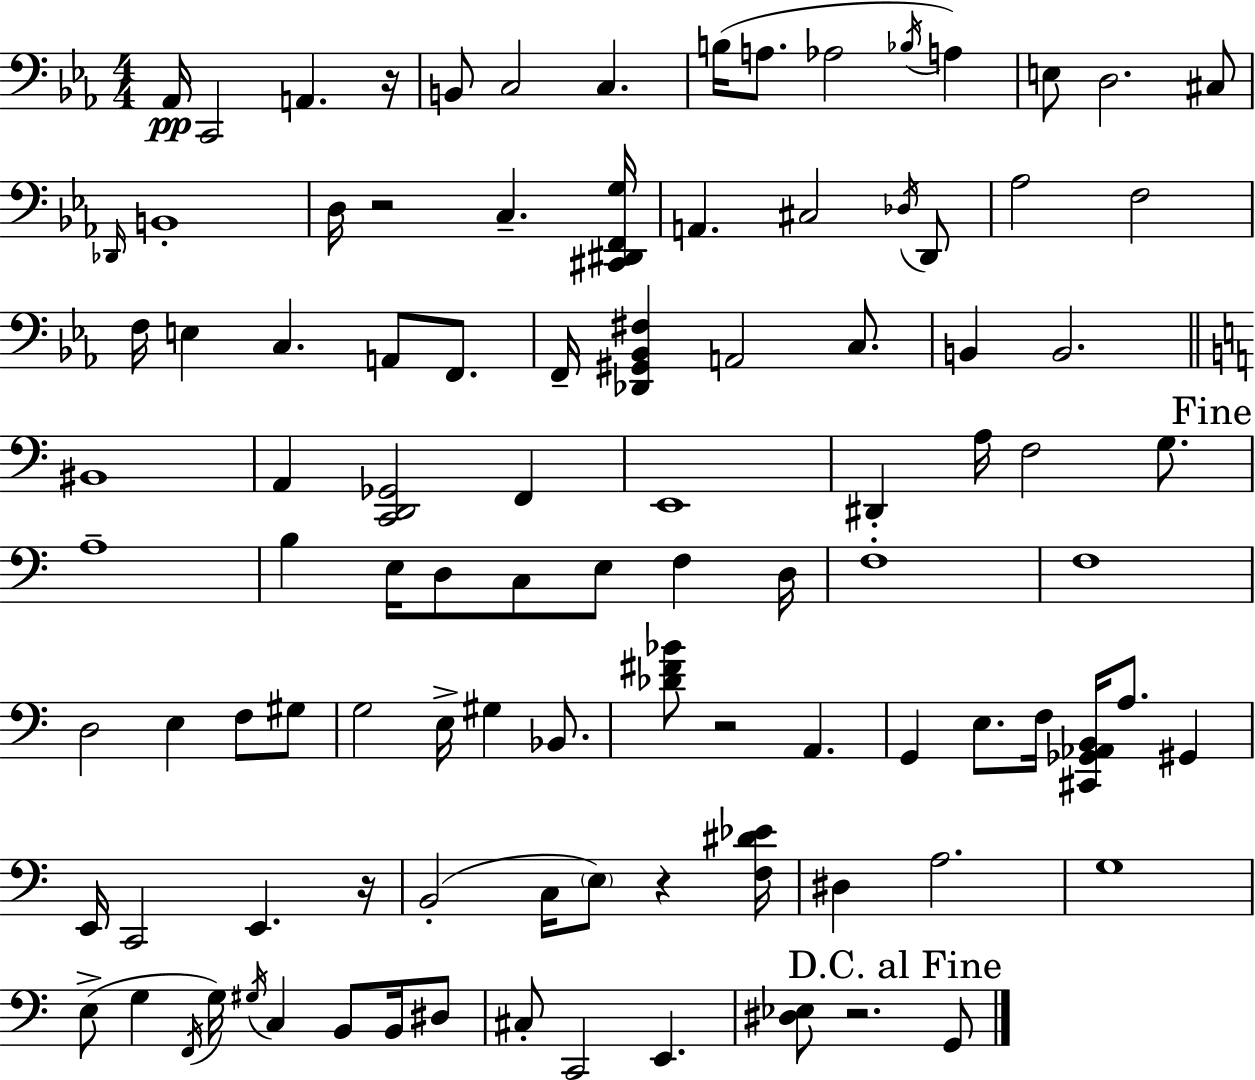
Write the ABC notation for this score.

X:1
T:
M:4/4
L:1/8
K:Cm clef=bass
!pp!A,,/2 C,,4 =A,,3 z/2 | =B,, C,4 C,3 | (=B,/2 =A,3/2 _A,4 {/_B,/2} =A,2) | =E, D,6 ^C, |
{_D,,/2} .=B,,8 | D,/2 z4 !tenuto!C,3 [^C,,^D,,F,,G,]/2 | =A,,3 ^C,4 {/_D,/2} =D,, | A,4 F,4 |
F,/2 =E,2 C,3 =A,, F,,3/2 | !tenuto!F,,/2 [_D,,^G,,B,,^F,]2 =A,,4 C,3/2 | =B,,2 =B,,6 ||
K:Am clef=bass
^B,,8 | A,,2 [C,,D,,_G,,]4 F,,2 | E,,8 | .^D,,2 A,/2 F,4 G,3/2 "^Fine"|
!tenuto!A,8 | B,2 E,/2 D, C, E, F,2 D,/2 | .F,8 | F,8 |
D,4 E,2 F, ^G, | G,4 !accent!E,/2 ^G,2 _B,,3/2 | [_D^F_B] z4 A,,3 | G,,2 E,3/2 F,/2 [^C,,_G,,_A,,B,,]/2 =A,3/2 ^G,,2 |
E,,/2 C,,4 E,,3 z/2 | (.B,,4 C,/2 E,) z2 [F,^D_E]/2 | ^D,2 A,6 | G,8 |
(!accent!E, G,2 {/F,,/2} G,/2) {/^G,/2} C,2 B,, B,,/2 ^D, | .^C, =C,,4 E,,3 | [^D,_E,] z6 G,, "^D.C. al Fine"|]